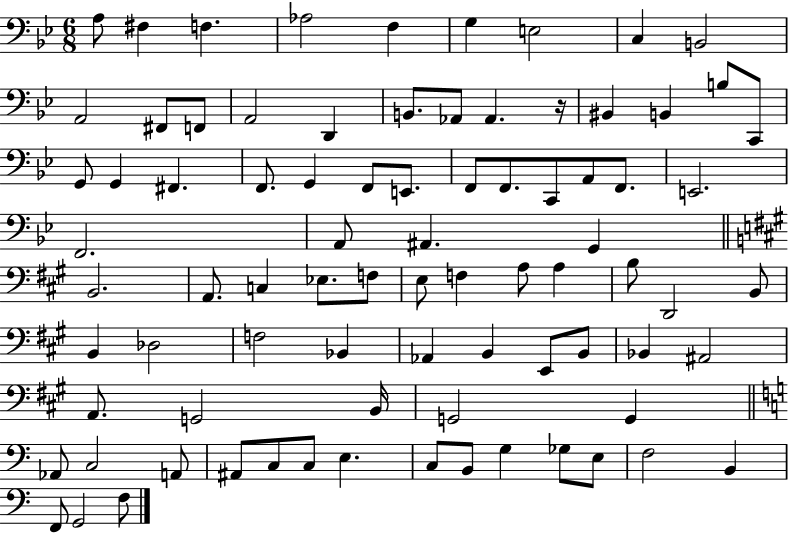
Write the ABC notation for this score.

X:1
T:
M:6/8
L:1/8
K:Bb clef=bass
A, ^F,2 =F,3 | _A,4 F,2 | G,2 =E,4 | C,2 =B,,4 |
A,,4 ^F,, =F,, | A,,4 D,,2 | =B,,3/2 _A,, _A,,3 z/2 | ^B,,2 =B,,2 =B, C,, |
G,, G,,2 ^F,,3 | F,,3/2 G,,2 F,, =E,,3/2 | F,, F,,3/2 C,, A,, F,,3/2 | =E,,6 |
F,,6 | A,, ^A,,3 G,,2 ||
K:A clef=bass
B,,6 | A,,3/2 =C,2 _E,3/2 =F, | E, =F,2 A, A,2 | B, D,,4 B,, |
B,,2 _D,4 | =F,4 _B,,2 | _A,,2 B,,2 E,, B,, | _B,,2 ^A,,4 |
A,,3/2 =G,,4 B,,/2 | =G,,4 =G,,2 ||
K:Am clef=bass
_A,, C,4 =A,, | ^A,, C, C, E,3 | C, B,, G,2 _G, E, | F,4 B,,2 |
F,, G,,4 F, |]